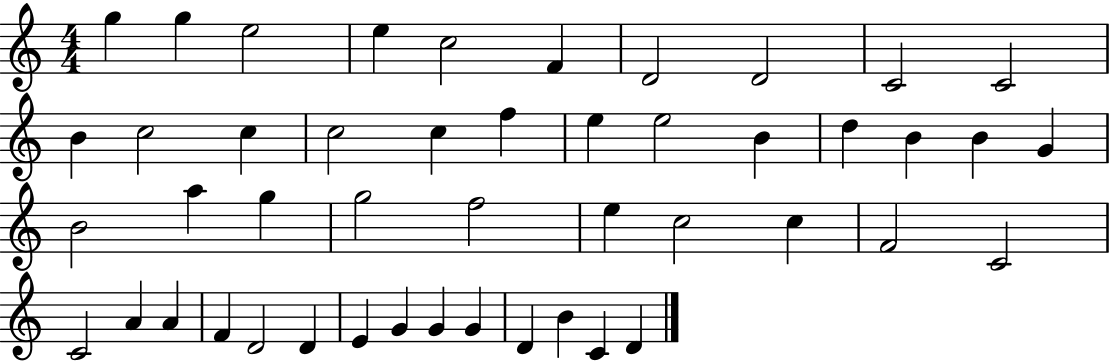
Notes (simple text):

G5/q G5/q E5/h E5/q C5/h F4/q D4/h D4/h C4/h C4/h B4/q C5/h C5/q C5/h C5/q F5/q E5/q E5/h B4/q D5/q B4/q B4/q G4/q B4/h A5/q G5/q G5/h F5/h E5/q C5/h C5/q F4/h C4/h C4/h A4/q A4/q F4/q D4/h D4/q E4/q G4/q G4/q G4/q D4/q B4/q C4/q D4/q